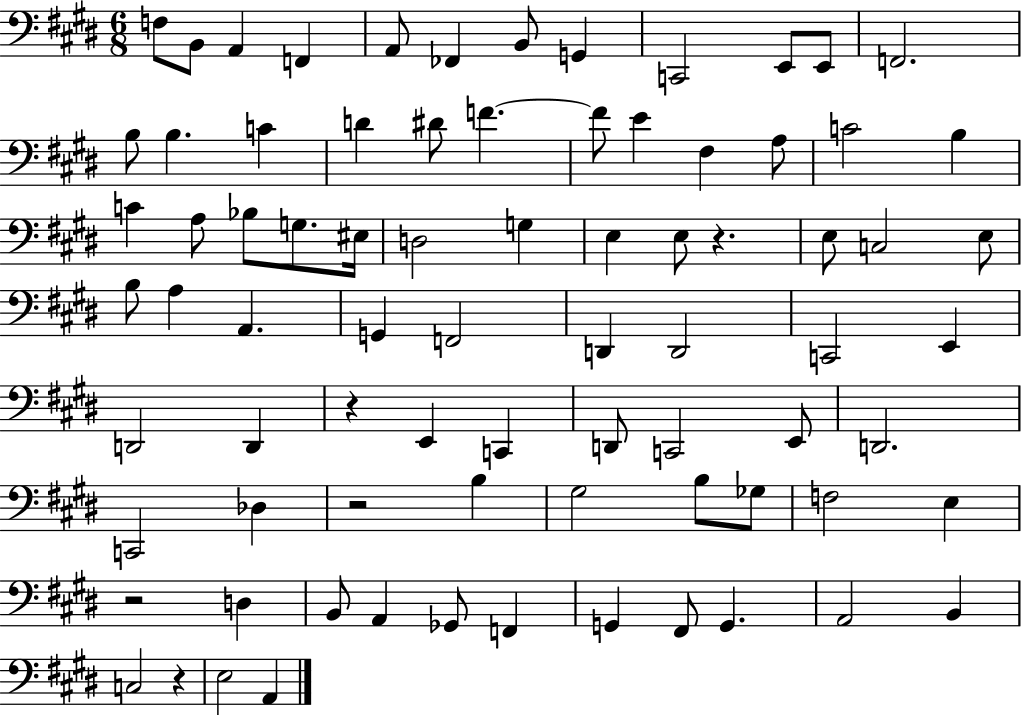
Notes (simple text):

F3/e B2/e A2/q F2/q A2/e Fb2/q B2/e G2/q C2/h E2/e E2/e F2/h. B3/e B3/q. C4/q D4/q D#4/e F4/q. F4/e E4/q F#3/q A3/e C4/h B3/q C4/q A3/e Bb3/e G3/e. E#3/s D3/h G3/q E3/q E3/e R/q. E3/e C3/h E3/e B3/e A3/q A2/q. G2/q F2/h D2/q D2/h C2/h E2/q D2/h D2/q R/q E2/q C2/q D2/e C2/h E2/e D2/h. C2/h Db3/q R/h B3/q G#3/h B3/e Gb3/e F3/h E3/q R/h D3/q B2/e A2/q Gb2/e F2/q G2/q F#2/e G2/q. A2/h B2/q C3/h R/q E3/h A2/q